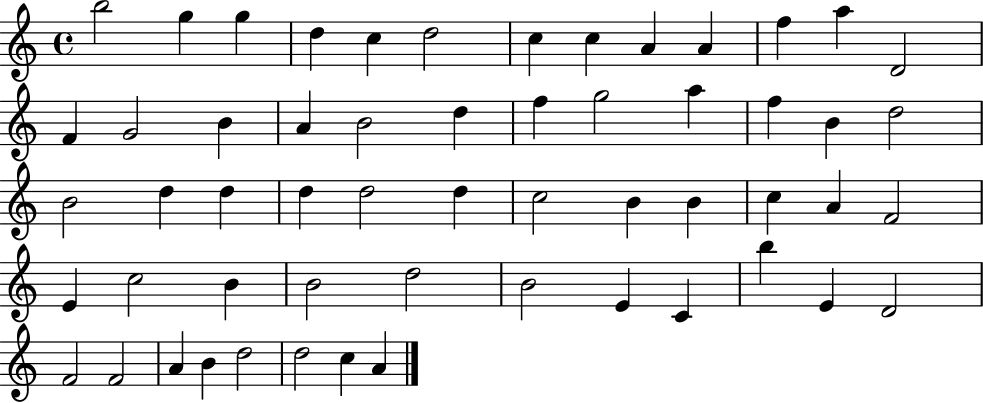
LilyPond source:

{
  \clef treble
  \time 4/4
  \defaultTimeSignature
  \key c \major
  b''2 g''4 g''4 | d''4 c''4 d''2 | c''4 c''4 a'4 a'4 | f''4 a''4 d'2 | \break f'4 g'2 b'4 | a'4 b'2 d''4 | f''4 g''2 a''4 | f''4 b'4 d''2 | \break b'2 d''4 d''4 | d''4 d''2 d''4 | c''2 b'4 b'4 | c''4 a'4 f'2 | \break e'4 c''2 b'4 | b'2 d''2 | b'2 e'4 c'4 | b''4 e'4 d'2 | \break f'2 f'2 | a'4 b'4 d''2 | d''2 c''4 a'4 | \bar "|."
}